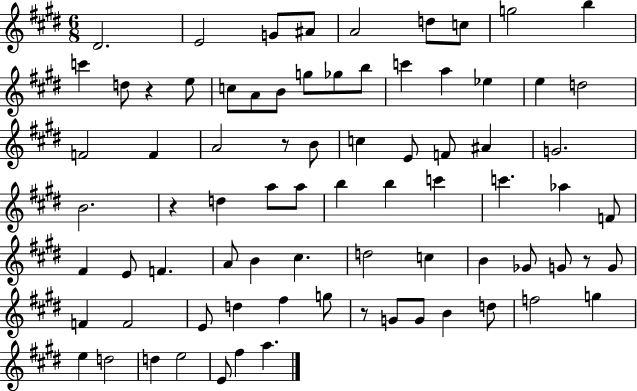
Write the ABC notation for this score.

X:1
T:
M:6/8
L:1/8
K:E
D6 | E4 =G ^A | A4 =d =c | =g4 b2 |
=c'2 =d z2 e | =c A B =g _g b | =c'2 a2 _e2 | e2 =d4 |
=F4 =F2 | A4 z B | =c2 E =F ^A2 | =G6 |
B6 | z2 =d2 a a | b2 b2 =c'2 | =c'3 _a2 =F |
F2 E =F3 | A B2 c3 | =d4 =c2 | B2 _G =G z =G |
=F2 =F4 | E =d2 f2 =g | z =G =G B2 =d | =f4 =g2 |
e2 =d4 | =d2 e4 | E f2 a3 |]